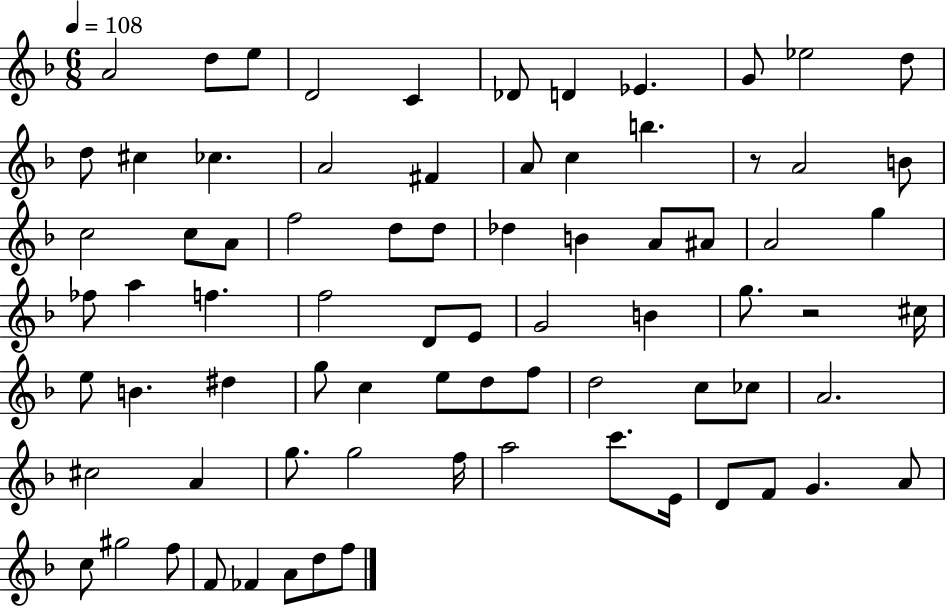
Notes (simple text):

A4/h D5/e E5/e D4/h C4/q Db4/e D4/q Eb4/q. G4/e Eb5/h D5/e D5/e C#5/q Cb5/q. A4/h F#4/q A4/e C5/q B5/q. R/e A4/h B4/e C5/h C5/e A4/e F5/h D5/e D5/e Db5/q B4/q A4/e A#4/e A4/h G5/q Fb5/e A5/q F5/q. F5/h D4/e E4/e G4/h B4/q G5/e. R/h C#5/s E5/e B4/q. D#5/q G5/e C5/q E5/e D5/e F5/e D5/h C5/e Cb5/e A4/h. C#5/h A4/q G5/e. G5/h F5/s A5/h C6/e. E4/s D4/e F4/e G4/q. A4/e C5/e G#5/h F5/e F4/e Fb4/q A4/e D5/e F5/e